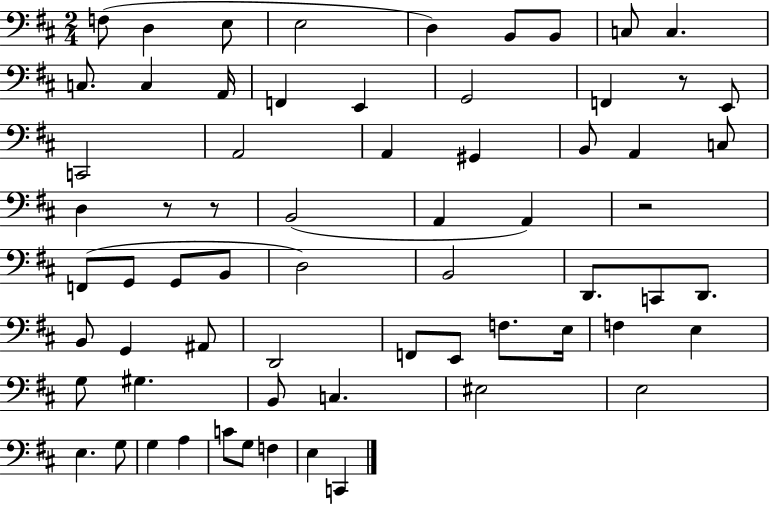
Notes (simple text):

F3/e D3/q E3/e E3/h D3/q B2/e B2/e C3/e C3/q. C3/e. C3/q A2/s F2/q E2/q G2/h F2/q R/e E2/e C2/h A2/h A2/q G#2/q B2/e A2/q C3/e D3/q R/e R/e B2/h A2/q A2/q R/h F2/e G2/e G2/e B2/e D3/h B2/h D2/e. C2/e D2/e. B2/e G2/q A#2/e D2/h F2/e E2/e F3/e. E3/s F3/q E3/q G3/e G#3/q. B2/e C3/q. E#3/h E3/h E3/q. G3/e G3/q A3/q C4/e G3/e F3/q E3/q C2/q